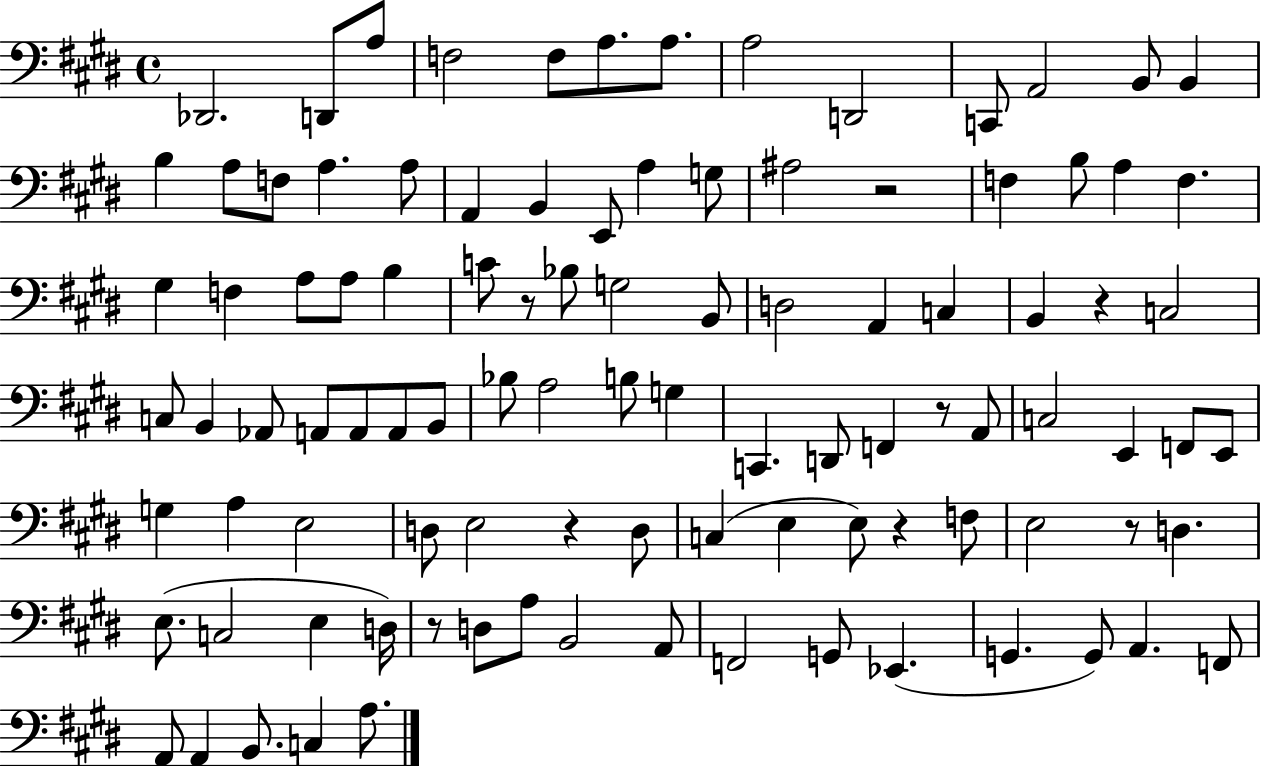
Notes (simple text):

Db2/h. D2/e A3/e F3/h F3/e A3/e. A3/e. A3/h D2/h C2/e A2/h B2/e B2/q B3/q A3/e F3/e A3/q. A3/e A2/q B2/q E2/e A3/q G3/e A#3/h R/h F3/q B3/e A3/q F3/q. G#3/q F3/q A3/e A3/e B3/q C4/e R/e Bb3/e G3/h B2/e D3/h A2/q C3/q B2/q R/q C3/h C3/e B2/q Ab2/e A2/e A2/e A2/e B2/e Bb3/e A3/h B3/e G3/q C2/q. D2/e F2/q R/e A2/e C3/h E2/q F2/e E2/e G3/q A3/q E3/h D3/e E3/h R/q D3/e C3/q E3/q E3/e R/q F3/e E3/h R/e D3/q. E3/e. C3/h E3/q D3/s R/e D3/e A3/e B2/h A2/e F2/h G2/e Eb2/q. G2/q. G2/e A2/q. F2/e A2/e A2/q B2/e. C3/q A3/e.